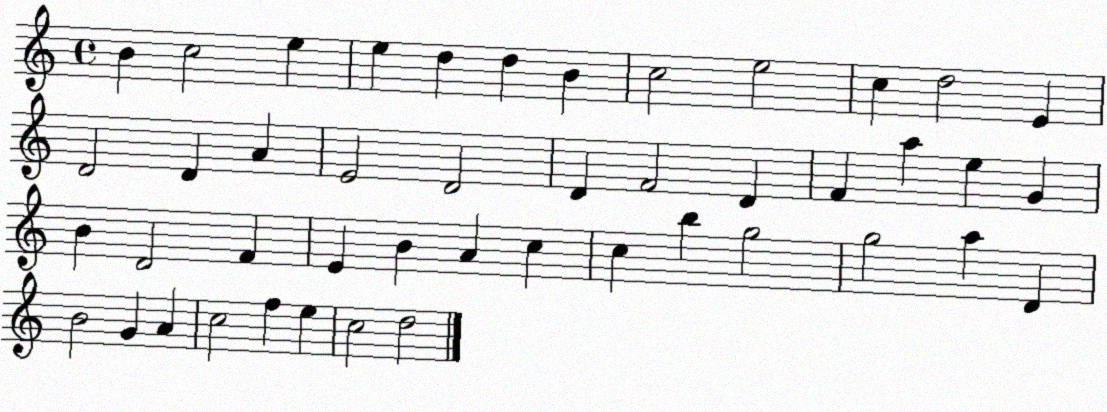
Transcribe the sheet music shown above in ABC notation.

X:1
T:
M:C
L:1/8
K:C
B2 c4 e2 | e2 d2 d2 B2 | c4 e4 | c2 d4 E2 |
D4 D2 A2 | E4 D4 | D2 F4 D2 | F2 a2 e2 G2 |
B2 D4 F2 | E2 B2 A2 c2 | c2 b2 g4 | g4 a2 D2 |
B4 G2 A2 | c4 f2 e2 | c4 d4 |]